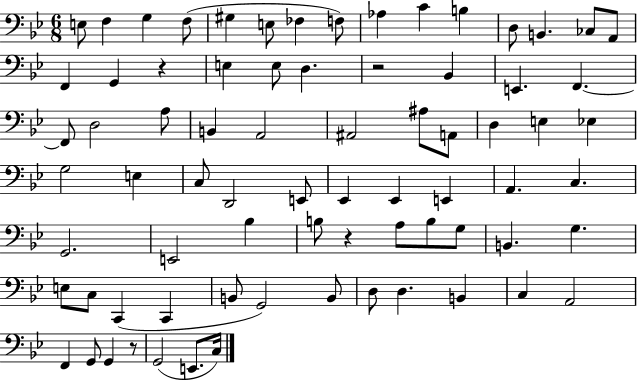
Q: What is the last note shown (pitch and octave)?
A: C3